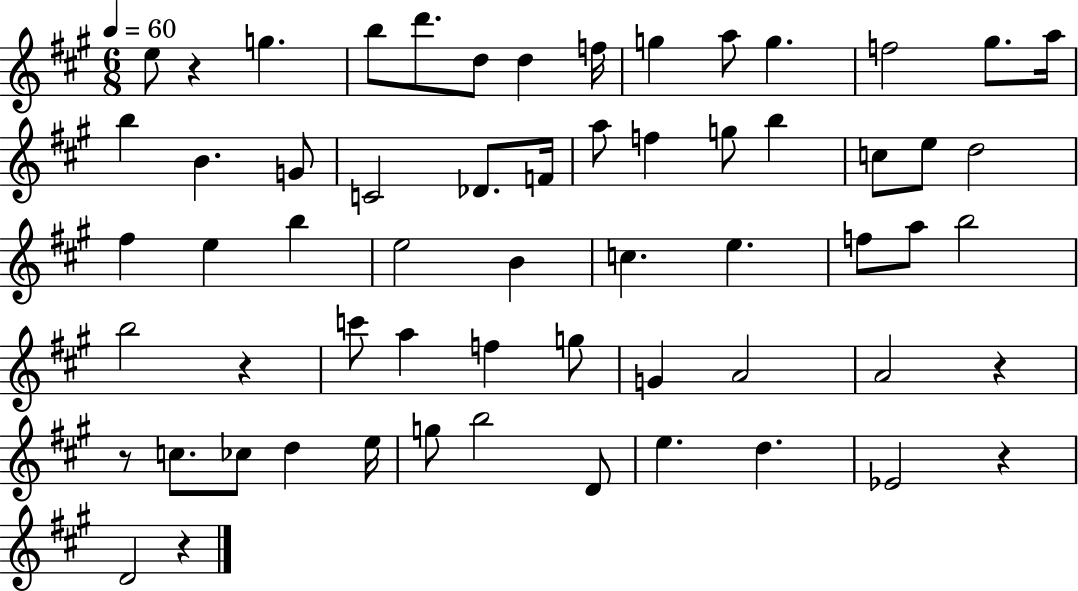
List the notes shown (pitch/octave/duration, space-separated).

E5/e R/q G5/q. B5/e D6/e. D5/e D5/q F5/s G5/q A5/e G5/q. F5/h G#5/e. A5/s B5/q B4/q. G4/e C4/h Db4/e. F4/s A5/e F5/q G5/e B5/q C5/e E5/e D5/h F#5/q E5/q B5/q E5/h B4/q C5/q. E5/q. F5/e A5/e B5/h B5/h R/q C6/e A5/q F5/q G5/e G4/q A4/h A4/h R/q R/e C5/e. Cb5/e D5/q E5/s G5/e B5/h D4/e E5/q. D5/q. Eb4/h R/q D4/h R/q